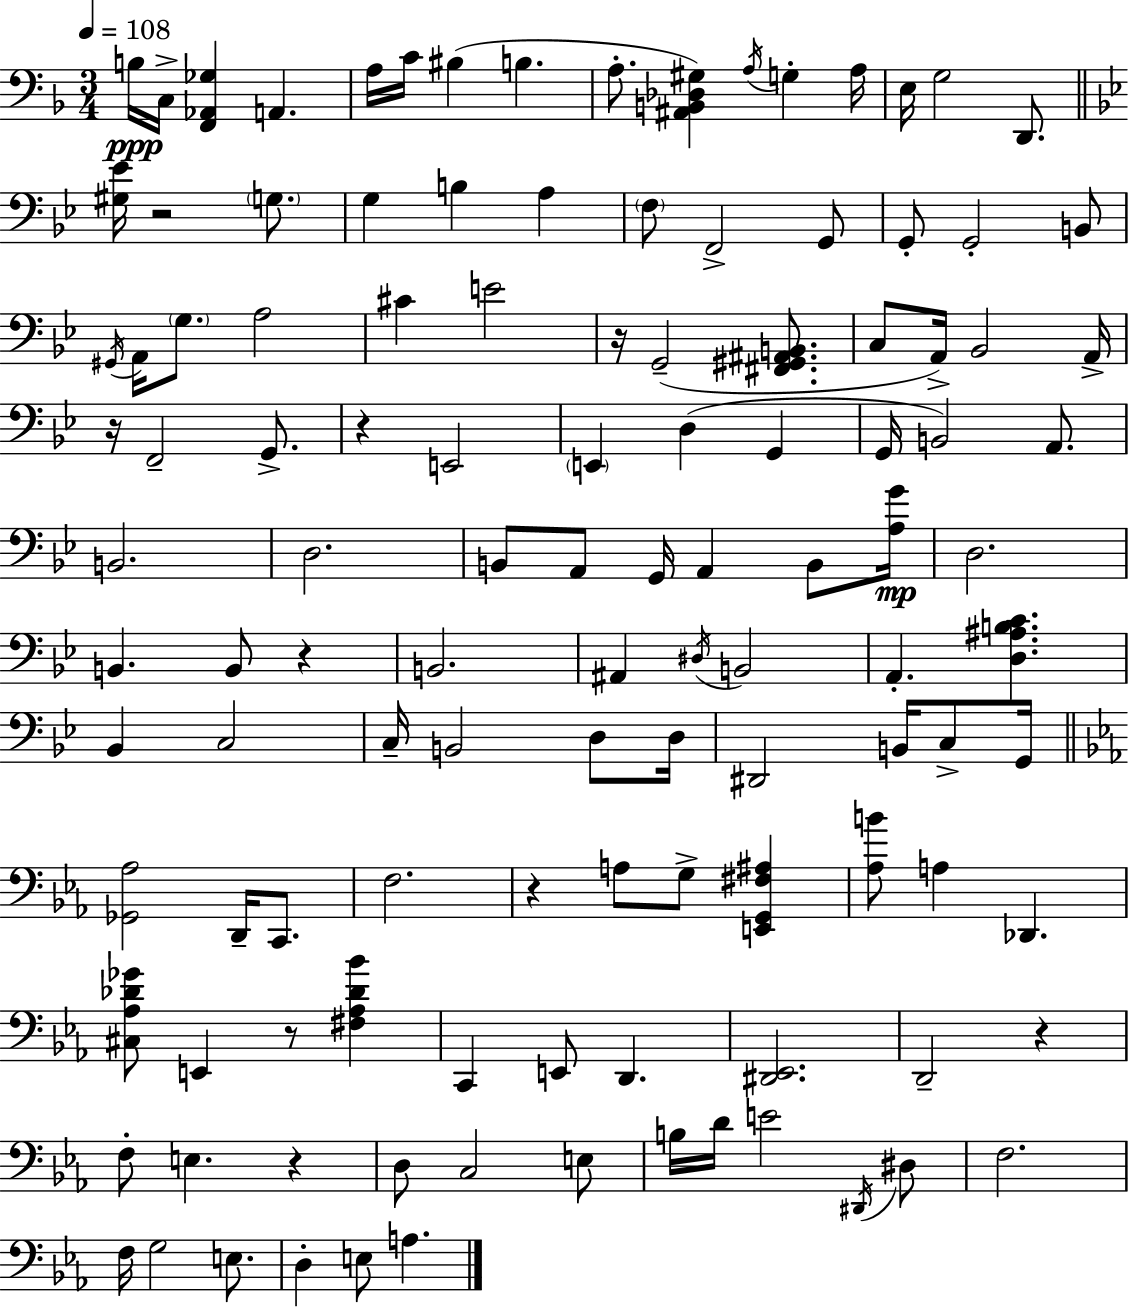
X:1
T:
M:3/4
L:1/8
Q:1/4=108
K:F clef=bass
!ppp!=B,/2 !accent!C,/2 [F,,_A,,_G,]2 =A,,3 | A,/2 C/2 (^B,2 =B,3 | .A,3/2 [^A,,=B,,_D,^G,]2) {/=A,/2} .=G,2 =A,/2 | E,/2 G,4 D,,3/2 ||
K:Bb clef=bass
[^G,E]/2 z4 =G,3/2 | G,2 =B,2 A,2 | F, !accent!F,,4 G,, | .G,, .G,,4 =B,, |
{/^G,,/2} A,,/2 =G,3/2 A,4 | ^C2 =E4 | z/2 (!tenuto!G,,4 [^F,,^G,,^A,,=B,,]3/2 | C, !accent!A,,/2) B,,4 !accent!A,,/2 |
z/2 !tenuto!F,,4 !accent!G,,3/2 | z2 =E,,4 | =E,,2 (D,2 G,,2 | G,,/2 =B,,4) A,,3/2 |
=B,,6 | D,6 | =B,, A,, G,,/2 A,,2 =B,, !mp![A,G]/2 | D,6 |
=B,,3 =B,, z2 | =B,,6 | ^A,,2 {/^D,/2} =B,,4 | .A,,3 [D,^A,=B,C]3 |
B,,2 C,4 | !tenuto!C,/2 =B,,4 D, D,/2 | ^D,,4 =B,,/2 !accent!C, G,,/2 ||
K:Eb clef=bass
[_G,,A,]4 !tenuto!D,,/2 C,,3/2 | F,6 | z2 =A, !accent!G, [=E,,G,,^F,^A,]2 | [A,=B] =A,2 _D,,3 |
[^C,A,_D_G] =E,,2 z [^F,A,_DB]2 | C,,2 =E,, D,,3 | [^D,,E,,]6 | !tenuto!D,,4 z2 |
.F, =E,3 z2 | D, C,4 =E, | =B,/2 D/2 =E4 {/^D,,/2} ^D, | F,6 |
F,/2 G,4 =E,3/2 | .D,2 =E, =A,3 |]